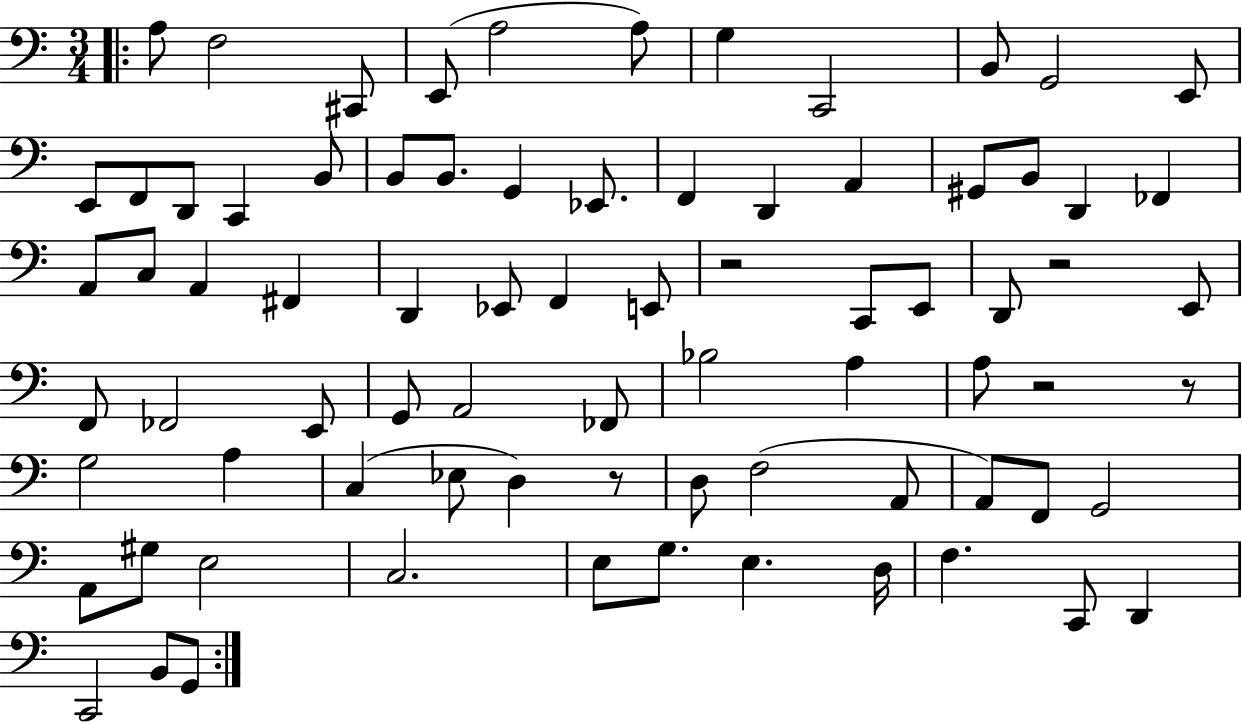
A3/e F3/h C#2/e E2/e A3/h A3/e G3/q C2/h B2/e G2/h E2/e E2/e F2/e D2/e C2/q B2/e B2/e B2/e. G2/q Eb2/e. F2/q D2/q A2/q G#2/e B2/e D2/q Fb2/q A2/e C3/e A2/q F#2/q D2/q Eb2/e F2/q E2/e R/h C2/e E2/e D2/e R/h E2/e F2/e Fb2/h E2/e G2/e A2/h Fb2/e Bb3/h A3/q A3/e R/h R/e G3/h A3/q C3/q Eb3/e D3/q R/e D3/e F3/h A2/e A2/e F2/e G2/h A2/e G#3/e E3/h C3/h. E3/e G3/e. E3/q. D3/s F3/q. C2/e D2/q C2/h B2/e G2/e